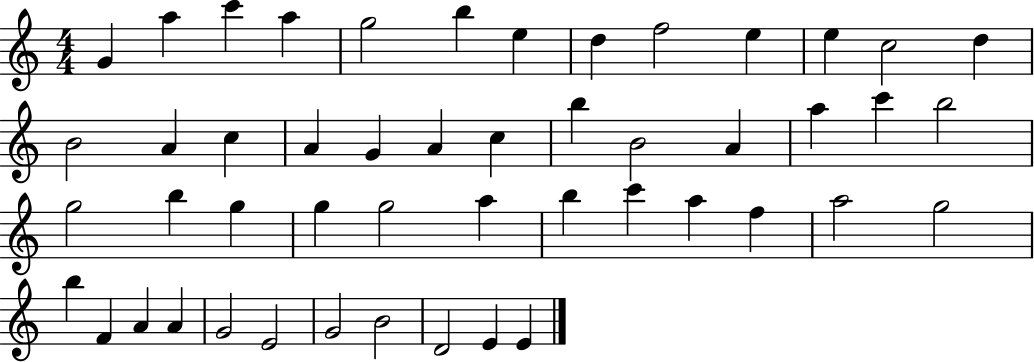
G4/q A5/q C6/q A5/q G5/h B5/q E5/q D5/q F5/h E5/q E5/q C5/h D5/q B4/h A4/q C5/q A4/q G4/q A4/q C5/q B5/q B4/h A4/q A5/q C6/q B5/h G5/h B5/q G5/q G5/q G5/h A5/q B5/q C6/q A5/q F5/q A5/h G5/h B5/q F4/q A4/q A4/q G4/h E4/h G4/h B4/h D4/h E4/q E4/q